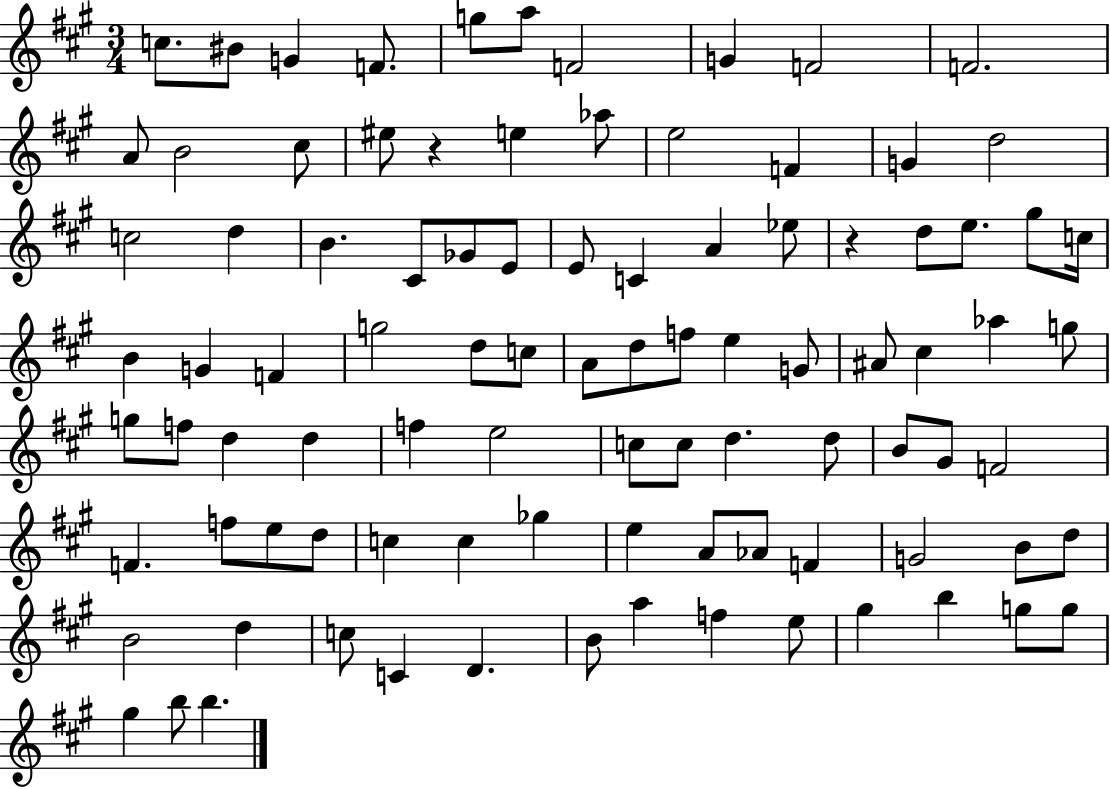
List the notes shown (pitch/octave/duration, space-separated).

C5/e. B#4/e G4/q F4/e. G5/e A5/e F4/h G4/q F4/h F4/h. A4/e B4/h C#5/e E#5/e R/q E5/q Ab5/e E5/h F4/q G4/q D5/h C5/h D5/q B4/q. C#4/e Gb4/e E4/e E4/e C4/q A4/q Eb5/e R/q D5/e E5/e. G#5/e C5/s B4/q G4/q F4/q G5/h D5/e C5/e A4/e D5/e F5/e E5/q G4/e A#4/e C#5/q Ab5/q G5/e G5/e F5/e D5/q D5/q F5/q E5/h C5/e C5/e D5/q. D5/e B4/e G#4/e F4/h F4/q. F5/e E5/e D5/e C5/q C5/q Gb5/q E5/q A4/e Ab4/e F4/q G4/h B4/e D5/e B4/h D5/q C5/e C4/q D4/q. B4/e A5/q F5/q E5/e G#5/q B5/q G5/e G5/e G#5/q B5/e B5/q.